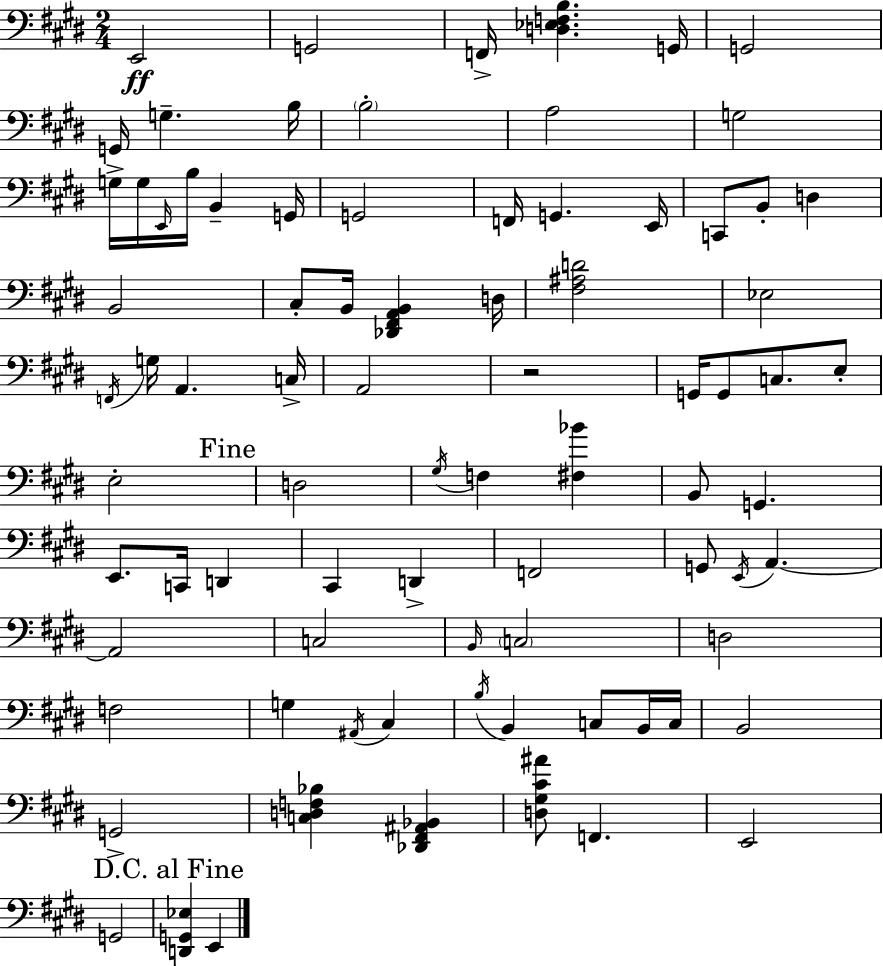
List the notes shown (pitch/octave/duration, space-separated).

E2/h G2/h F2/s [D3,Eb3,F3,B3]/q. G2/s G2/h G2/s G3/q. B3/s B3/h A3/h G3/h G3/s G3/s {E2/s} B3/s B2/q G2/s G2/h F2/s G2/q. E2/s C2/e B2/e D3/q B2/h C#3/e B2/s [Db2,F#2,A2,B2]/q D3/s [F#3,A#3,D4]/h Eb3/h {F2/s} G3/s A2/q. C3/s A2/h R/h G2/s G2/e C3/e. E3/e E3/h D3/h {G#3/s} F3/q [F#3,Bb4]/q B2/e G2/q. E2/e. C2/s D2/q C#2/q D2/q F2/h G2/e {E2/s} A2/q. A2/h C3/h {B2/s} C3/h D3/h F3/h G3/q {A#2/s} C#3/q {B3/s} B2/q C3/e B2/s C3/s B2/h G2/h [C3,D3,F3,Bb3]/q [Db2,F#2,A#2,Bb2]/q [D3,G#3,C#4,A#4]/e F2/q. E2/h G2/h [D2,G2,Eb3]/q E2/q